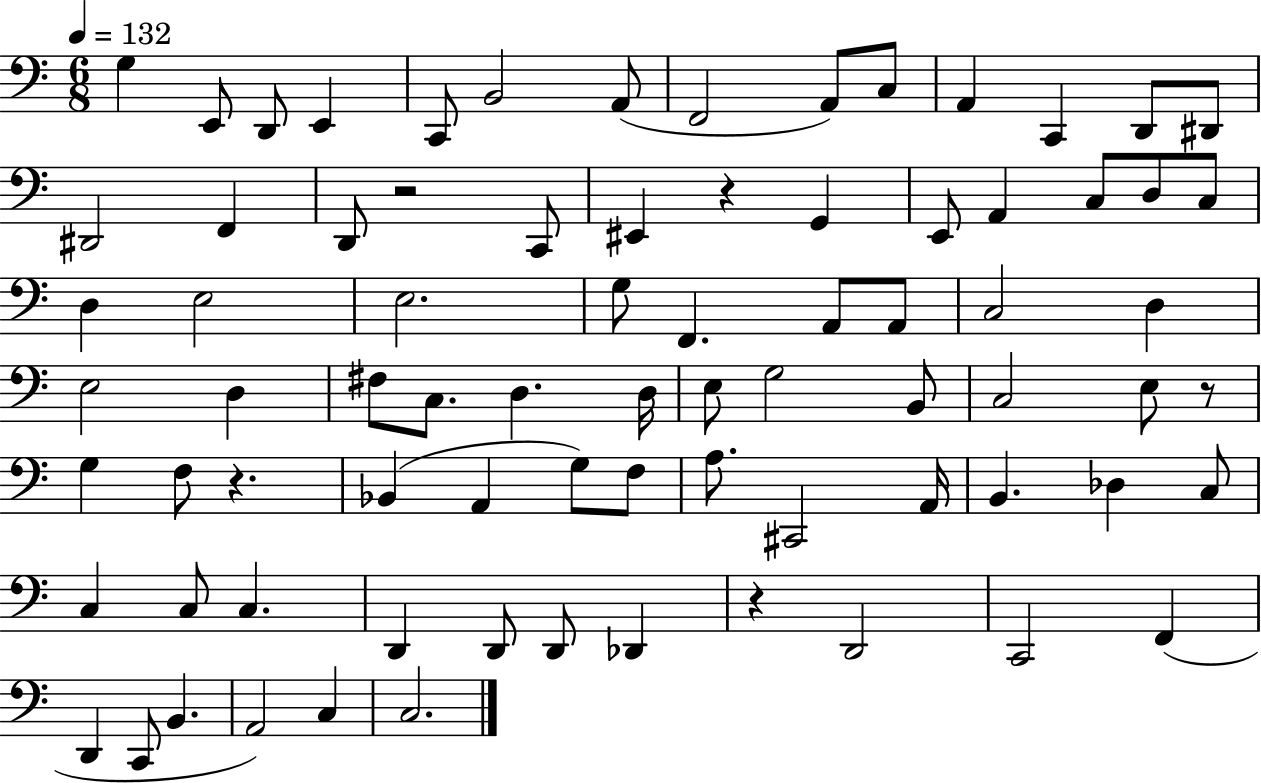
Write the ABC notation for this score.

X:1
T:
M:6/8
L:1/8
Q:1/4=132
K:C clef=bass
G,2 E,, D,, E,,2 | C,, B,,4 (A,, | F,,4 A,,) C, | A,,2 C,,2 D,, ^D,, |
^D,,4 F,,2 | D,, z4 C,, | ^E,,2 z2 G,,2 | E,, A,,2 C, D, C, |
D,2 E,4 | E,6 | G, F,,3 A,, A,, | C,4 D,2 |
E,4 D,2 | ^F, C,3/2 D,3 D,/2 | E, G,4 B,, | C,4 E, z |
G,2 F, z3 | (_B,,2 A,,2 G,) F, | A,3/2 ^C,,4 A,,/2 | B,,3 _D,2 C, |
C,2 C, C,3 | D,,2 D,, D,, _D,,2 | z2 D,,4 | C,,4 (F,,2 |
D,,2 C,, B,,3 | A,,4) C,2 | C,6 |]